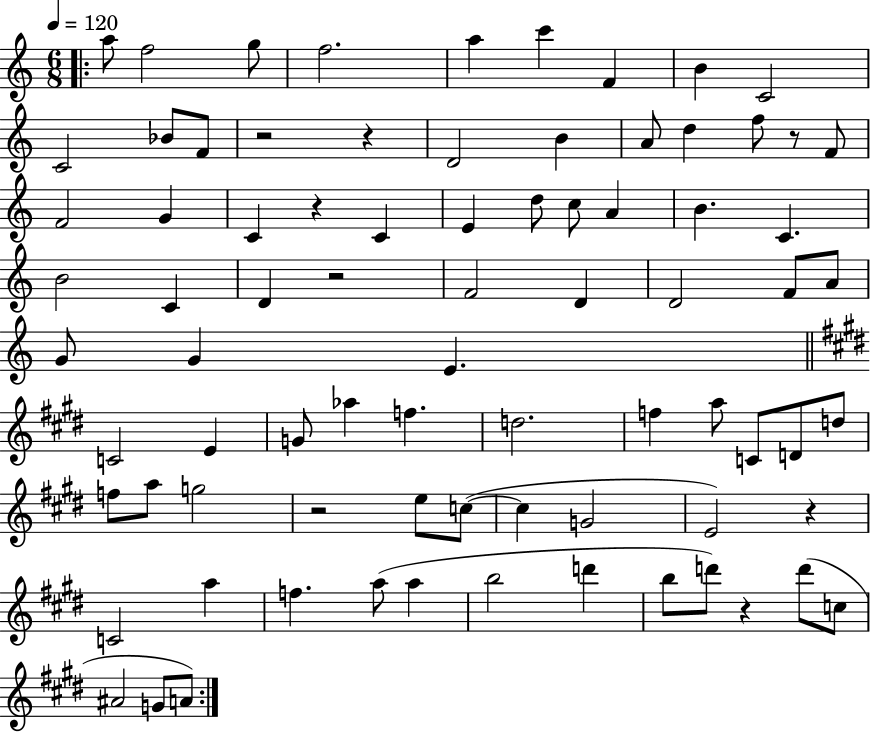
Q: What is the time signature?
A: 6/8